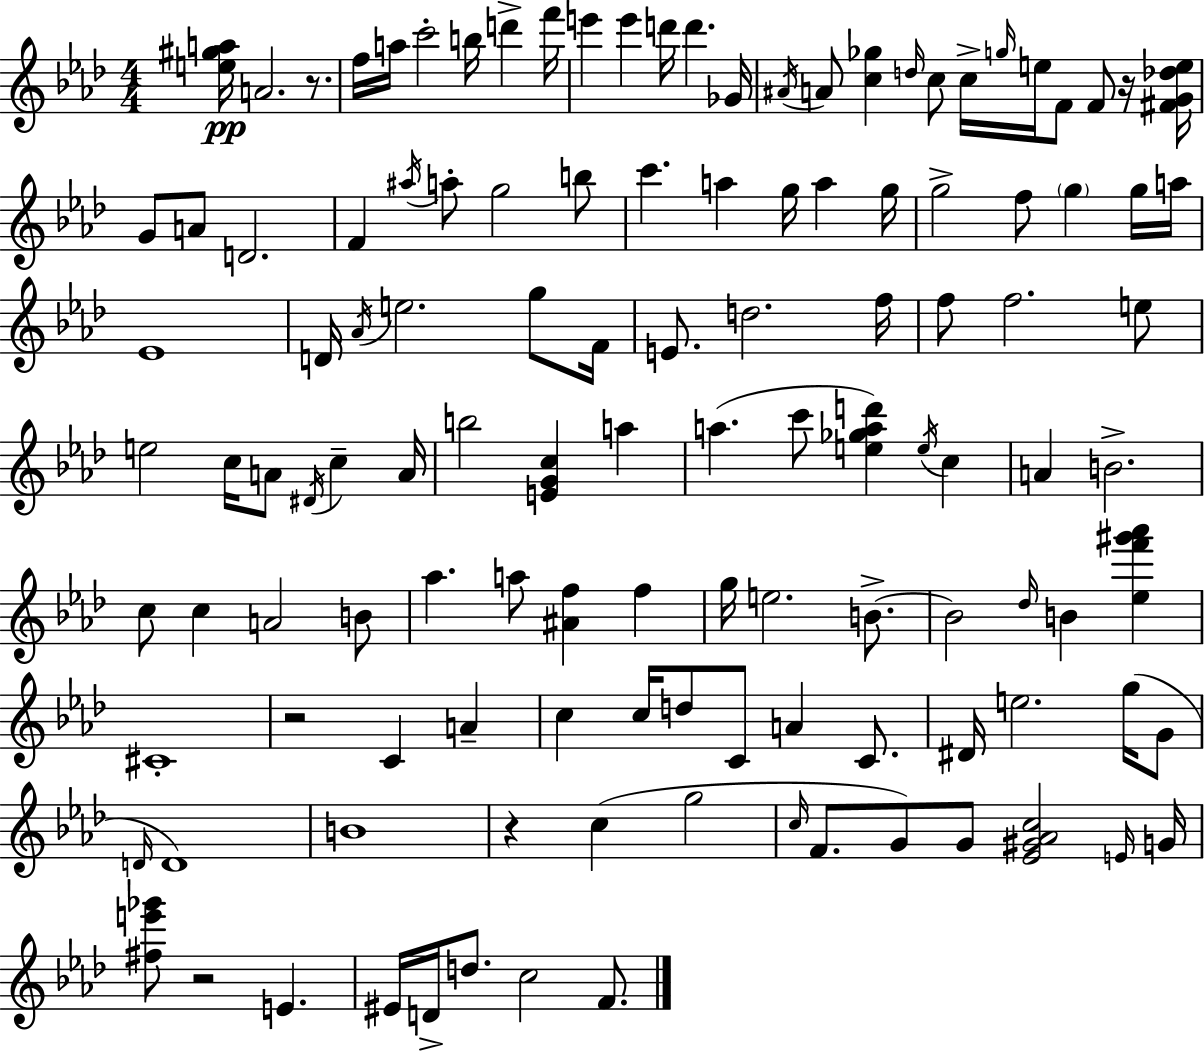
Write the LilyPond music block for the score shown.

{
  \clef treble
  \numericTimeSignature
  \time 4/4
  \key f \minor
  <e'' gis'' a''>16\pp a'2. r8. | f''16 a''16 c'''2-. b''16 d'''4-> f'''16 | e'''4 e'''4 d'''16 d'''4. ges'16 | \acciaccatura { ais'16 } a'8 <c'' ges''>4 \grace { d''16 } c''8 c''16-> \grace { g''16 } e''16 f'8 f'8 r16 <fis' g' des'' e''>16 | \break g'8 a'8 d'2. | f'4 \acciaccatura { ais''16 } a''8-. g''2 b''8 | c'''4. a''4 g''16 a''4 g''16 | g''2-> f''8 \parenthesize g''4 g''16 a''16 | \break ees'1 | d'16 \acciaccatura { aes'16 } e''2. g''8 f'16 | e'8. d''2. f''16 | f''8 f''2. e''8 | \break e''2 c''16 a'8 \acciaccatura { dis'16 } c''4-- a'16 | b''2 <e' g' c''>4 a''4 | a''4.( c'''8 <e'' ges'' a'' d'''>4) \acciaccatura { e''16 } c''4 | a'4 b'2.-> | \break c''8 c''4 a'2 b'8 | aes''4. a''8 <ais' f''>4 f''4 | g''16 e''2. b'8.->~ | b'2 \grace { des''16 } b'4 <ees'' f''' gis''' aes'''>4 | \break cis'1-. | r2 c'4 a'4-- | c''4 c''16 d''8 c'8 a'4 c'8. | dis'16 e''2. g''16( g'8 | \break \grace { d'16 } d'1) | b'1 | r4 c''4( g''2 | \grace { c''16 } f'8. g'8) g'8 <ees' gis' aes' c''>2 \grace { e'16 } g'16 | \break <fis'' e''' ges'''>8 r2 e'4. | eis'16 d'16-> d''8. c''2 f'8. | \bar "|."
}